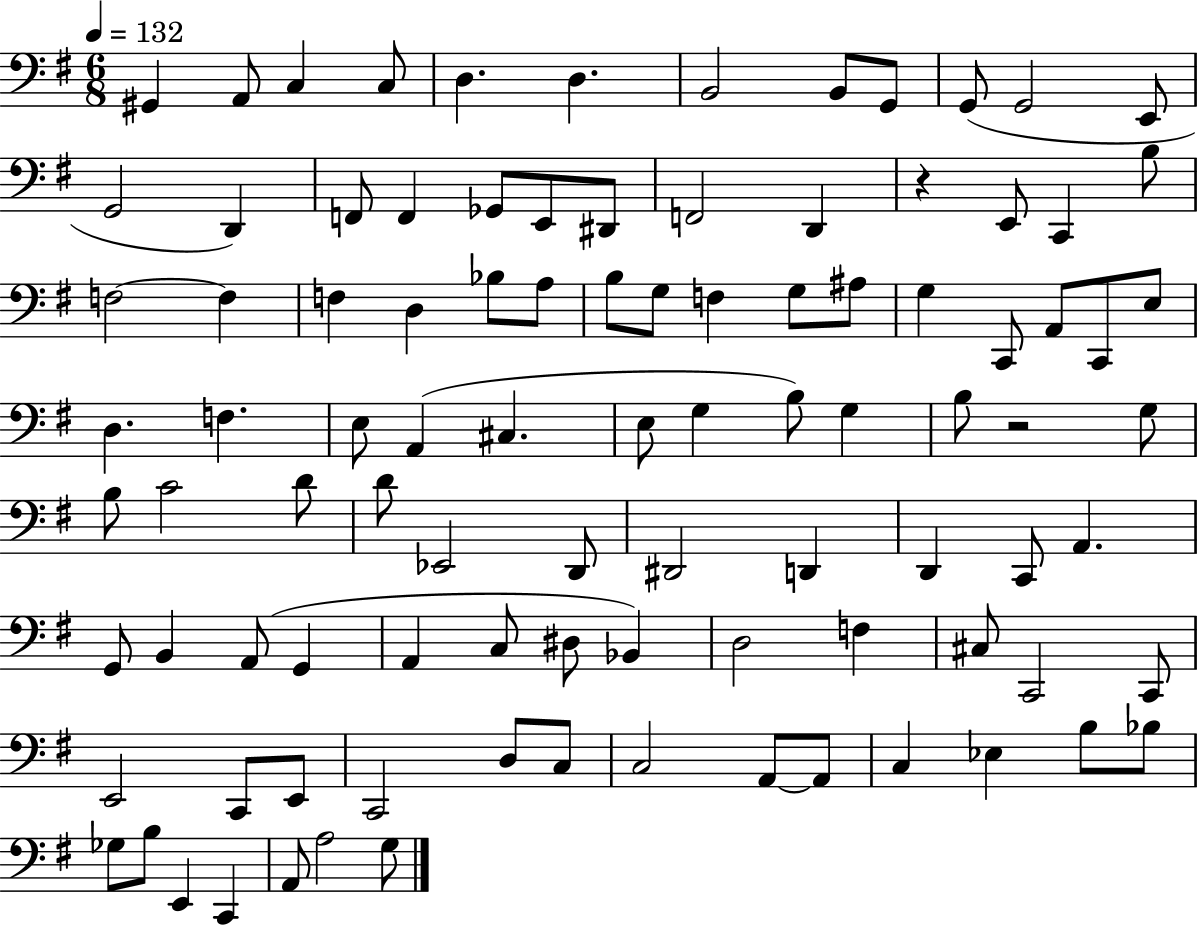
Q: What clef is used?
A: bass